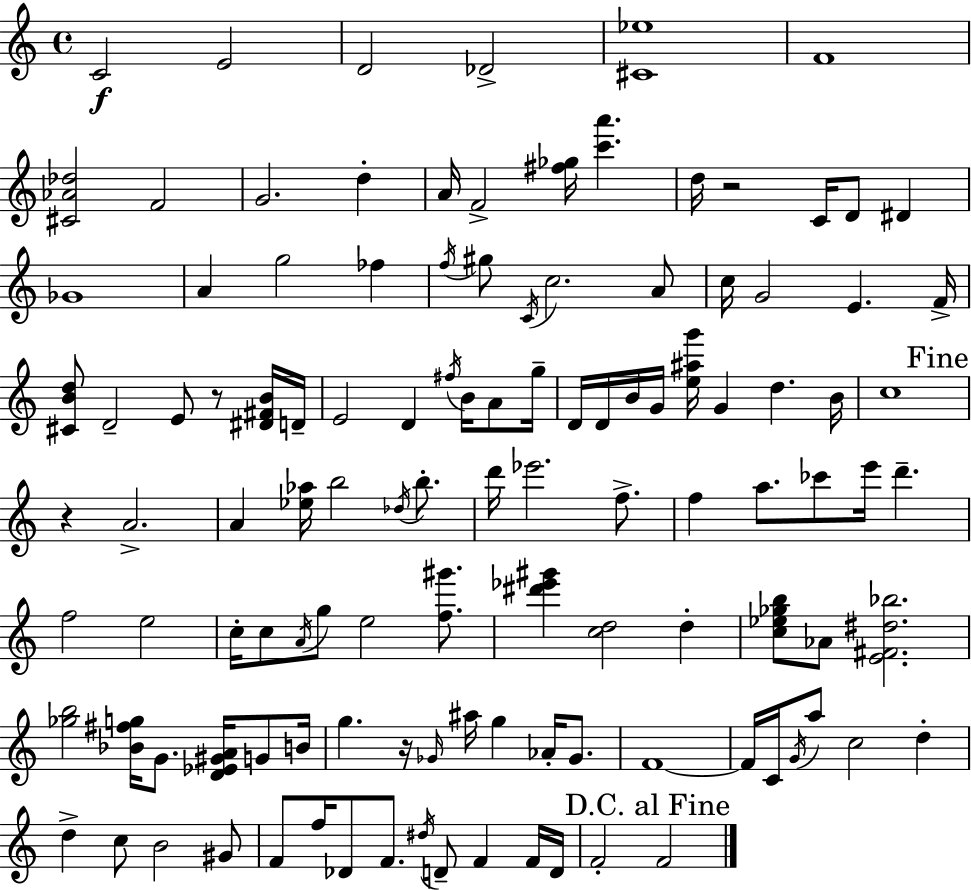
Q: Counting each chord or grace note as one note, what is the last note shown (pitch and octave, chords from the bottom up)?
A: F4